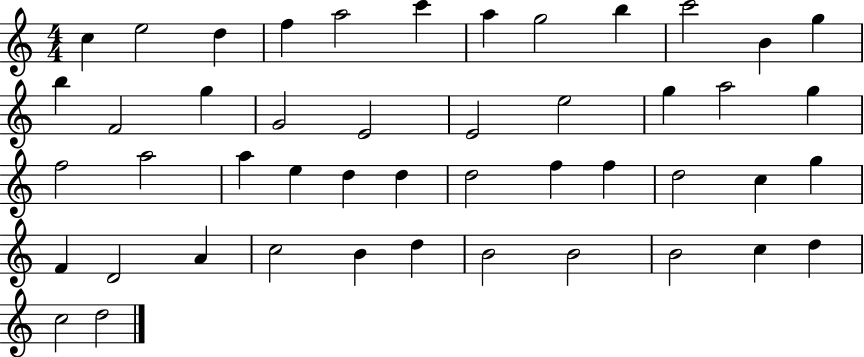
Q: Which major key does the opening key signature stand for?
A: C major